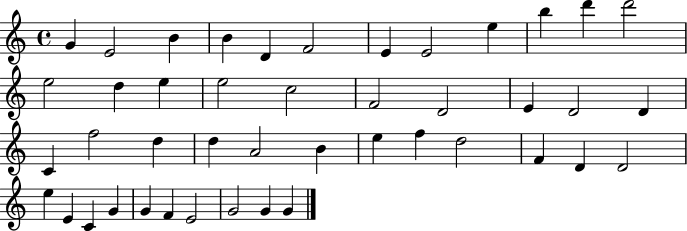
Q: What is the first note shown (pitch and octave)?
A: G4